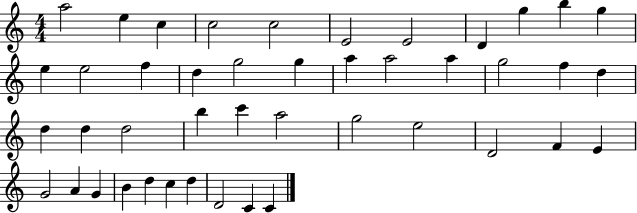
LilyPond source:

{
  \clef treble
  \numericTimeSignature
  \time 4/4
  \key c \major
  a''2 e''4 c''4 | c''2 c''2 | e'2 e'2 | d'4 g''4 b''4 g''4 | \break e''4 e''2 f''4 | d''4 g''2 g''4 | a''4 a''2 a''4 | g''2 f''4 d''4 | \break d''4 d''4 d''2 | b''4 c'''4 a''2 | g''2 e''2 | d'2 f'4 e'4 | \break g'2 a'4 g'4 | b'4 d''4 c''4 d''4 | d'2 c'4 c'4 | \bar "|."
}